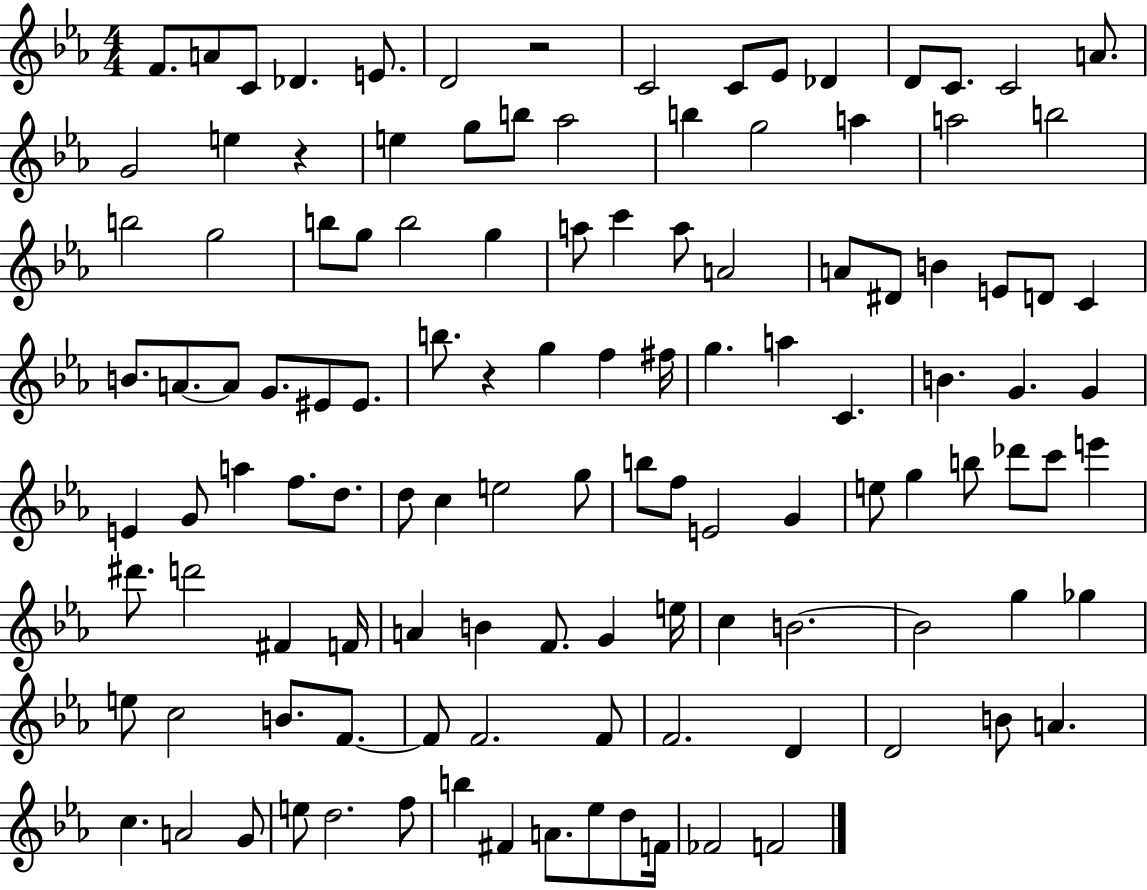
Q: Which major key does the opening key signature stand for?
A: Eb major